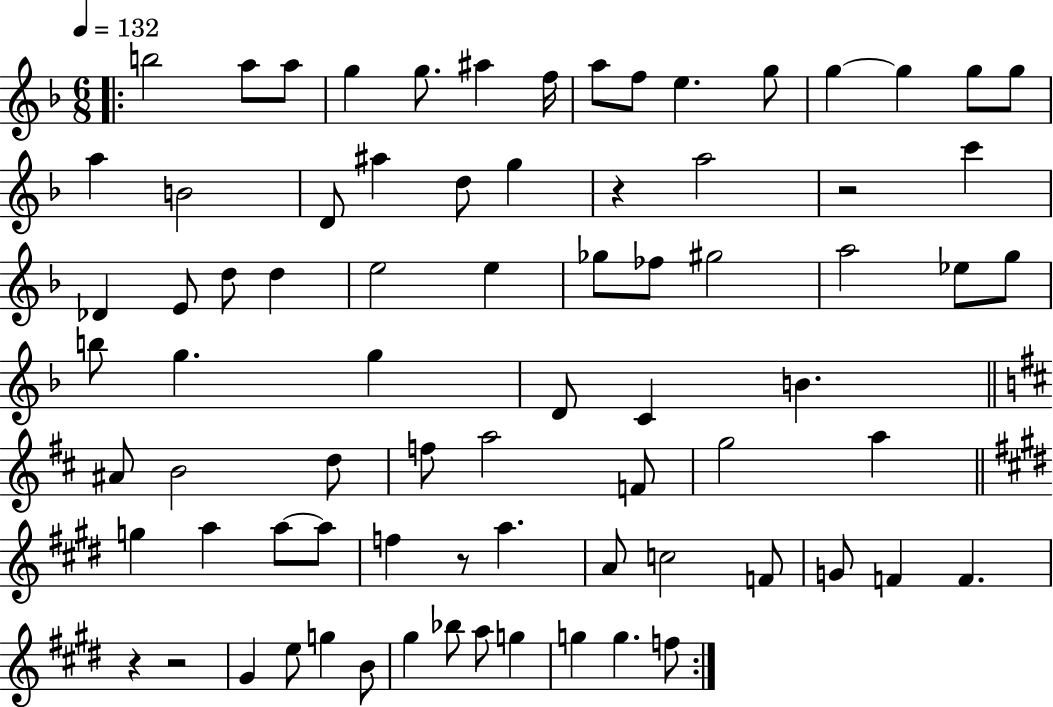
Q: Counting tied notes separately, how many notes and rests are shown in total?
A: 77